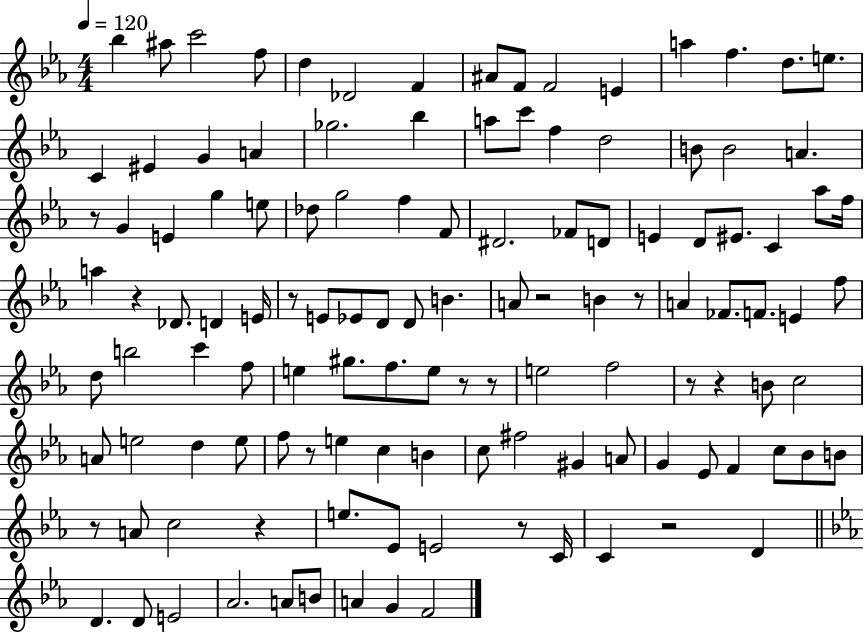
{
  \clef treble
  \numericTimeSignature
  \time 4/4
  \key ees \major
  \tempo 4 = 120
  bes''4 ais''8 c'''2 f''8 | d''4 des'2 f'4 | ais'8 f'8 f'2 e'4 | a''4 f''4. d''8. e''8. | \break c'4 eis'4 g'4 a'4 | ges''2. bes''4 | a''8 c'''8 f''4 d''2 | b'8 b'2 a'4. | \break r8 g'4 e'4 g''4 e''8 | des''8 g''2 f''4 f'8 | dis'2. fes'8 d'8 | e'4 d'8 eis'8. c'4 aes''8 f''16 | \break a''4 r4 des'8. d'4 e'16 | r8 e'8 ees'8 d'8 d'8 b'4. | a'8 r2 b'4 r8 | a'4 fes'8. f'8. e'4 f''8 | \break d''8 b''2 c'''4 f''8 | e''4 gis''8. f''8. e''8 r8 r8 | e''2 f''2 | r8 r4 b'8 c''2 | \break a'8 e''2 d''4 e''8 | f''8 r8 e''4 c''4 b'4 | c''8 fis''2 gis'4 a'8 | g'4 ees'8 f'4 c''8 bes'8 b'8 | \break r8 a'8 c''2 r4 | e''8. ees'8 e'2 r8 c'16 | c'4 r2 d'4 | \bar "||" \break \key ees \major d'4. d'8 e'2 | aes'2. a'8 b'8 | a'4 g'4 f'2 | \bar "|."
}